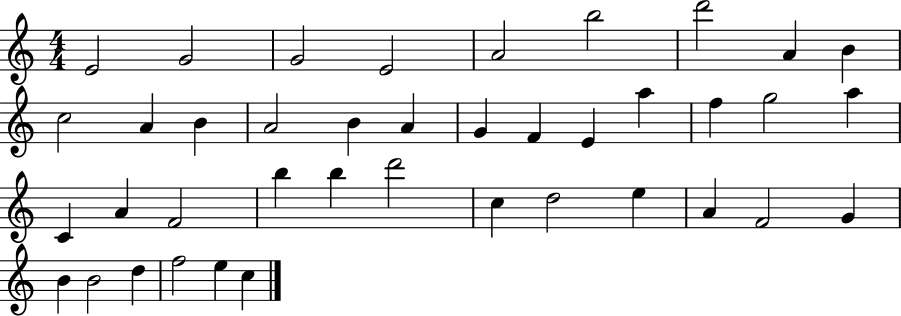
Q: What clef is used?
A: treble